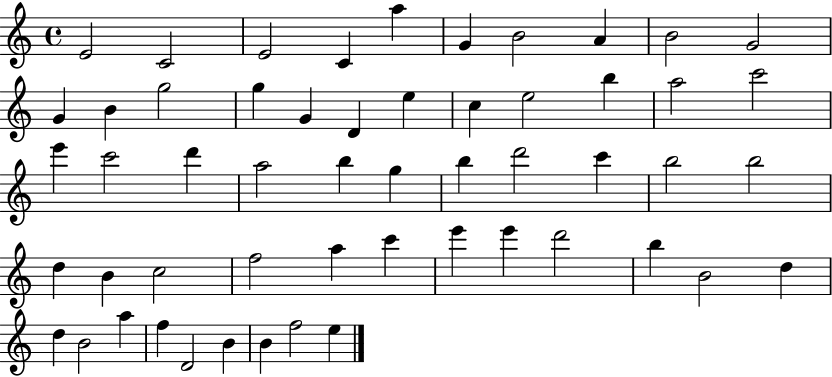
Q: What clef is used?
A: treble